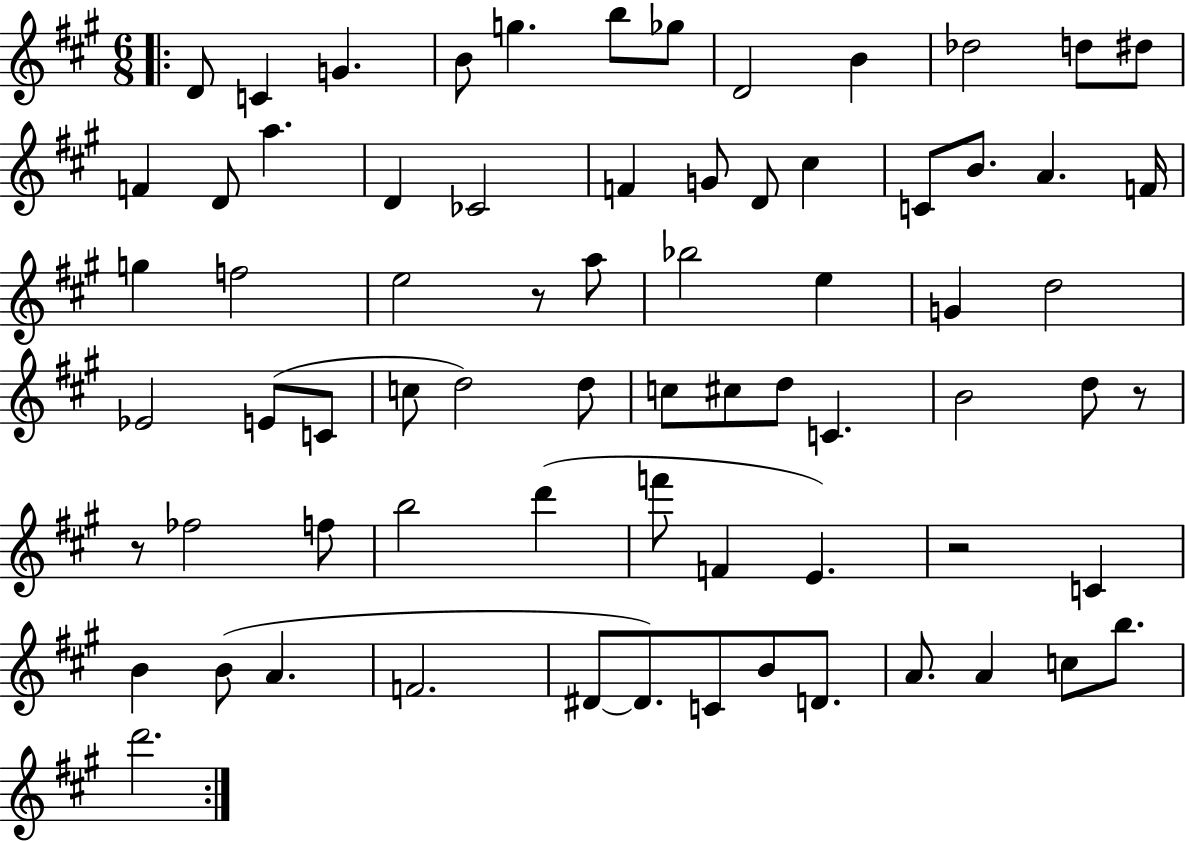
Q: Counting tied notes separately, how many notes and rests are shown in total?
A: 71